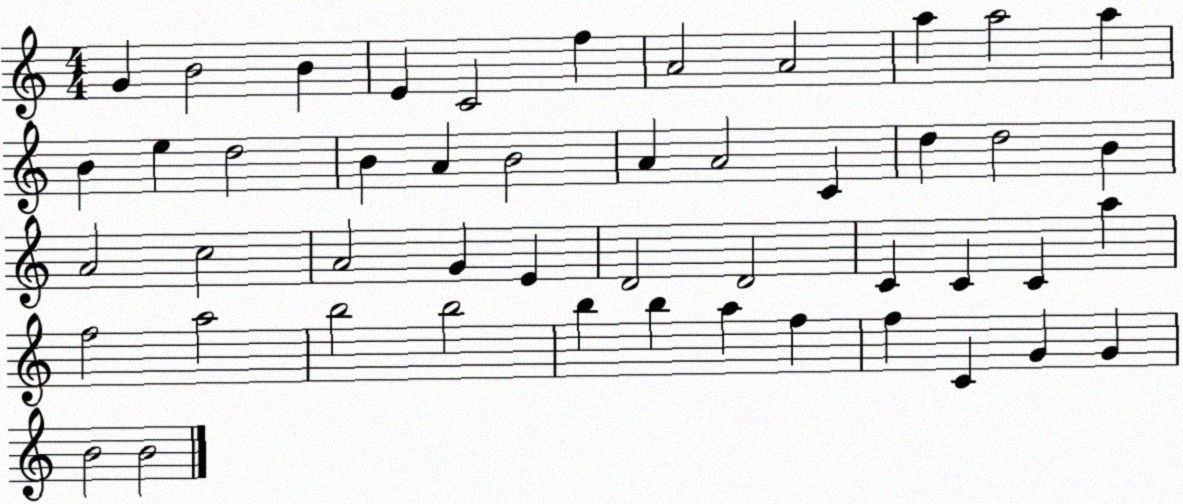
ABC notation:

X:1
T:
M:4/4
L:1/8
K:C
G2 B4 B2 | E2 C4 f2 | A4 A4 | a2 a4 a2 |
B2 e2 d4 | B2 A2 B4 | A2 A4 C2 | d2 d4 B2 |
A4 c4 | A4 G2 E2 | D4 D4 | C2 C2 C2 a2 |
f4 a4 | b4 b4 | b2 b2 a2 f2 | f2 C2 G2 G2 |
B4 B4 |]